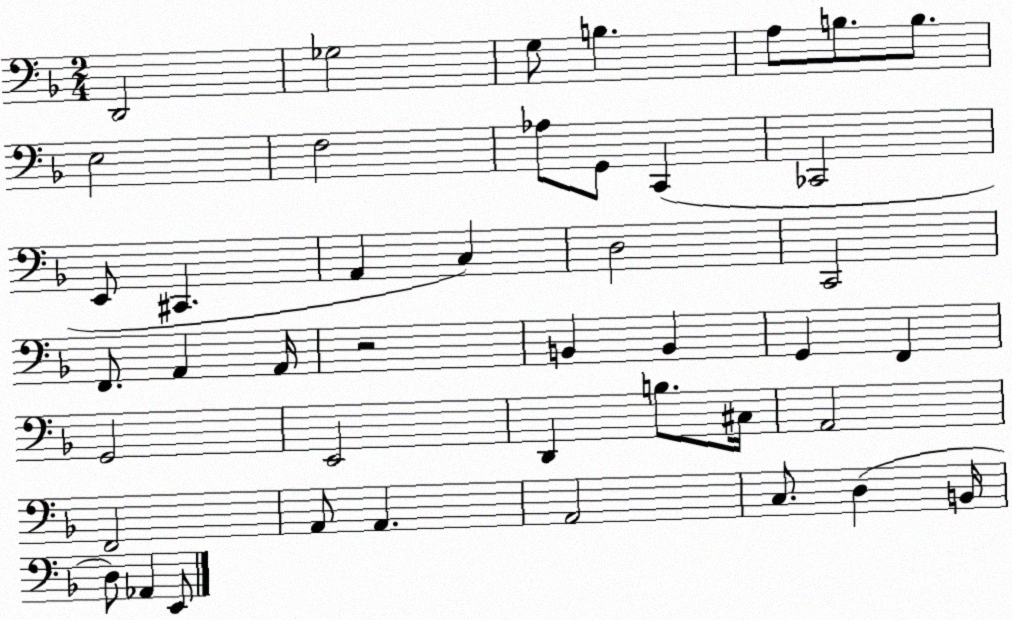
X:1
T:
M:2/4
L:1/8
K:F clef=bass
D,,4 | _G,4 | G, =B,3 | A, =B,3/2 =B,3/2 |
E,4 | F,4 | _A, G,, (C,,2 | _C,,4 |
E,, ^C,,3 | A,,2 C,2) | D,4 | C,,4 |
F,,3/2 A,,2 A,,/2 | z4 | =B,,2 =B,,2 | G,,2 F,,2 |
G,,4 | E,,4 | D,,2 =B,3/2 ^C,/2 | A,,4 |
F,,4 | A,, A,,3 | A,,4 | C,3/2 (D,2 =B,,/2 |
D,) _A,,2 E,, |]